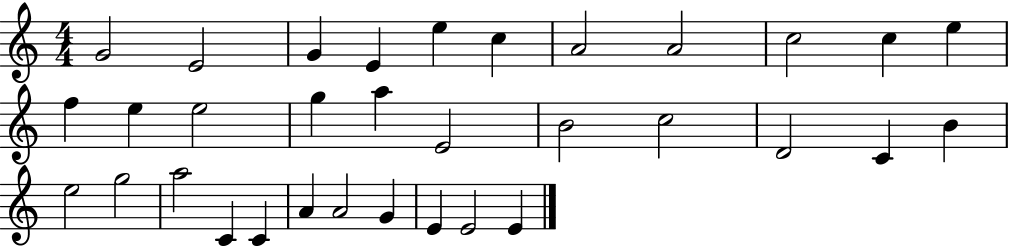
X:1
T:
M:4/4
L:1/8
K:C
G4 E4 | G2 E2 e2 c2 | A4 A4 | c4 c2 e2 |
f2 e2 e4 | g2 a2 E4 | B4 c4 | D4 C2 B2 |
e4 g4 | a4 C2 C2 | A2 A4 G2 | E2 E4 E2 |]